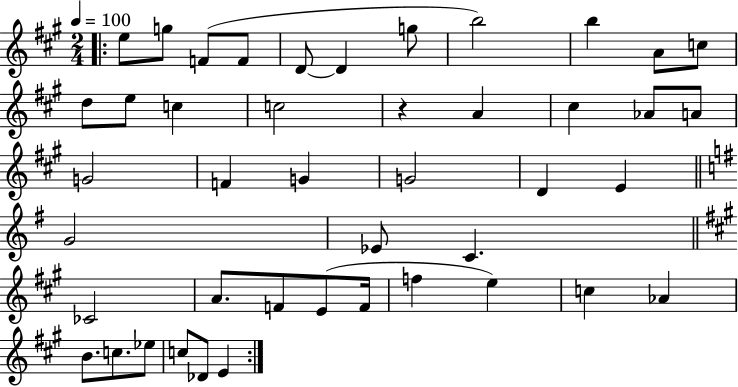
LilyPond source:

{
  \clef treble
  \numericTimeSignature
  \time 2/4
  \key a \major
  \tempo 4 = 100
  \repeat volta 2 { \bar ".|:" e''8 g''8 f'8( f'8 | d'8~ d'4 g''8 | b''2) | b''4 a'8 c''8 | \break d''8 e''8 c''4 | c''2 | r4 a'4 | cis''4 aes'8 a'8 | \break g'2 | f'4 g'4 | g'2 | d'4 e'4 | \break \bar "||" \break \key g \major g'2 | ees'8 c'4. | \bar "||" \break \key a \major ces'2 | a'8. f'8 e'8( f'16 | f''4 e''4) | c''4 aes'4 | \break b'8. c''8. ees''8 | c''8 des'8 e'4 | }
}